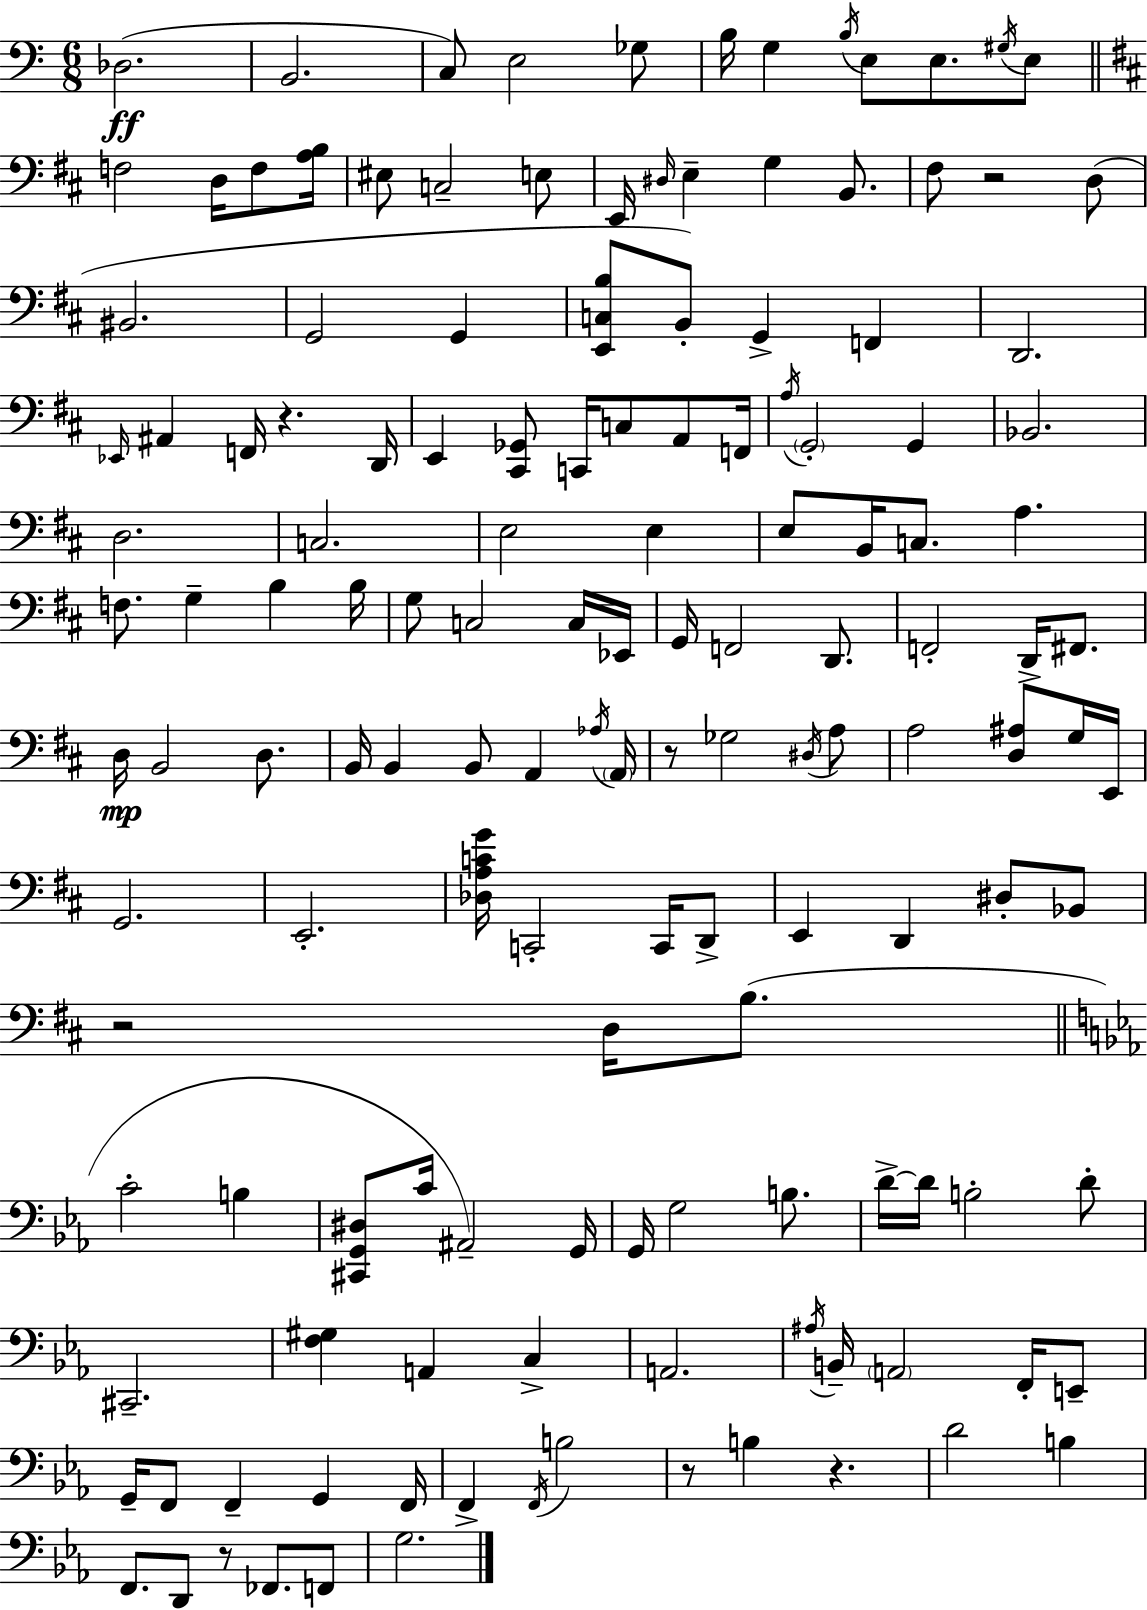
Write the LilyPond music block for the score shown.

{
  \clef bass
  \numericTimeSignature
  \time 6/8
  \key a \minor
  des2.(\ff | b,2. | c8) e2 ges8 | b16 g4 \acciaccatura { b16 } e8 e8. \acciaccatura { gis16 } e8 | \break \bar "||" \break \key d \major f2 d16 f8 <a b>16 | eis8 c2-- e8 | e,16 \grace { dis16 } e4-- g4 b,8. | fis8 r2 d8( | \break bis,2. | g,2 g,4 | <e, c b>8 b,8-.) g,4-> f,4 | d,2. | \break \grace { ees,16 } ais,4 f,16 r4. d,16 | e,4 <cis, ges,>8 c,16 c8 a,8 f,16 | \acciaccatura { a16 } \parenthesize g,2-. g,4 | bes,2. | \break d2. | c2. | e2 e4 | e8 b,16 c8. a4. | \break f8. g4-- b4 b16 | g8 c2 c16 ees,16 | g,16 f,2 d,8. | f,2-. d,16-> fis,8. | \break d16\mp b,2 d8. | b,16 b,4 b,8 a,4 \acciaccatura { aes16 } \parenthesize a,16 | r8 ges2 \acciaccatura { dis16 } a8 | a2 <d ais>8 g16 e,16 | \break g,2. | e,2.-. | <des a c' g'>16 c,2-. c,16 d,8-> | e,4 d,4 dis8-. bes,8 | \break r2 d16 b8.( | \bar "||" \break \key ees \major c'2-. b4 | <cis, g, dis>8 c'16 ais,2--) g,16 | g,16 g2 b8. | d'16->~ d'16 b2-. d'8-. | \break cis,2.-- | <f gis>4 a,4 c4-> | a,2. | \acciaccatura { ais16 } b,16-- \parenthesize a,2 f,16-. e,8-- | \break g,16-- f,8 f,4-- g,4 f,16 | f,4-> \acciaccatura { f,16 } b2 | r8 b4 r4. | d'2 b4 | \break f,8. d,8 r8 fes,8. f,8 | g2. | \bar "|."
}